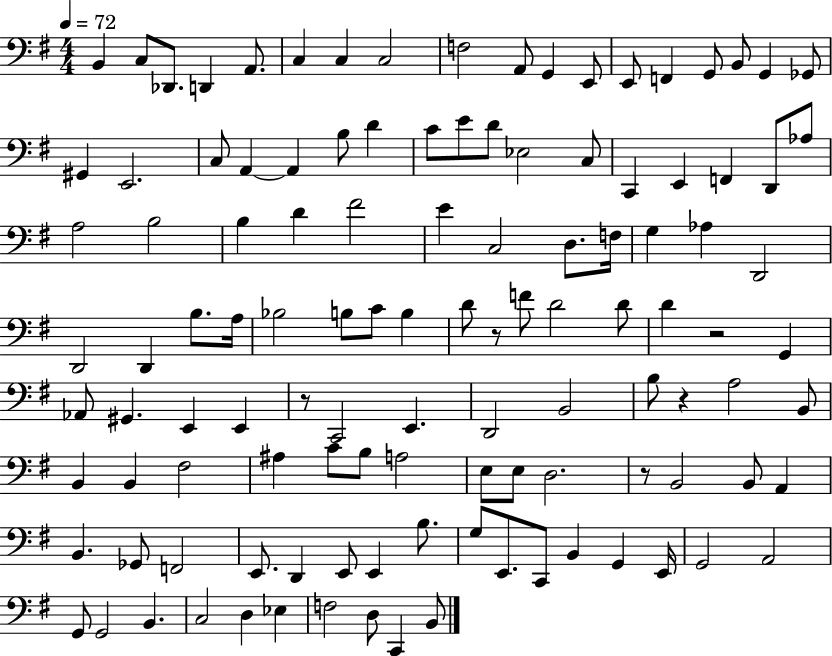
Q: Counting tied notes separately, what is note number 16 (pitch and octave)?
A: B2